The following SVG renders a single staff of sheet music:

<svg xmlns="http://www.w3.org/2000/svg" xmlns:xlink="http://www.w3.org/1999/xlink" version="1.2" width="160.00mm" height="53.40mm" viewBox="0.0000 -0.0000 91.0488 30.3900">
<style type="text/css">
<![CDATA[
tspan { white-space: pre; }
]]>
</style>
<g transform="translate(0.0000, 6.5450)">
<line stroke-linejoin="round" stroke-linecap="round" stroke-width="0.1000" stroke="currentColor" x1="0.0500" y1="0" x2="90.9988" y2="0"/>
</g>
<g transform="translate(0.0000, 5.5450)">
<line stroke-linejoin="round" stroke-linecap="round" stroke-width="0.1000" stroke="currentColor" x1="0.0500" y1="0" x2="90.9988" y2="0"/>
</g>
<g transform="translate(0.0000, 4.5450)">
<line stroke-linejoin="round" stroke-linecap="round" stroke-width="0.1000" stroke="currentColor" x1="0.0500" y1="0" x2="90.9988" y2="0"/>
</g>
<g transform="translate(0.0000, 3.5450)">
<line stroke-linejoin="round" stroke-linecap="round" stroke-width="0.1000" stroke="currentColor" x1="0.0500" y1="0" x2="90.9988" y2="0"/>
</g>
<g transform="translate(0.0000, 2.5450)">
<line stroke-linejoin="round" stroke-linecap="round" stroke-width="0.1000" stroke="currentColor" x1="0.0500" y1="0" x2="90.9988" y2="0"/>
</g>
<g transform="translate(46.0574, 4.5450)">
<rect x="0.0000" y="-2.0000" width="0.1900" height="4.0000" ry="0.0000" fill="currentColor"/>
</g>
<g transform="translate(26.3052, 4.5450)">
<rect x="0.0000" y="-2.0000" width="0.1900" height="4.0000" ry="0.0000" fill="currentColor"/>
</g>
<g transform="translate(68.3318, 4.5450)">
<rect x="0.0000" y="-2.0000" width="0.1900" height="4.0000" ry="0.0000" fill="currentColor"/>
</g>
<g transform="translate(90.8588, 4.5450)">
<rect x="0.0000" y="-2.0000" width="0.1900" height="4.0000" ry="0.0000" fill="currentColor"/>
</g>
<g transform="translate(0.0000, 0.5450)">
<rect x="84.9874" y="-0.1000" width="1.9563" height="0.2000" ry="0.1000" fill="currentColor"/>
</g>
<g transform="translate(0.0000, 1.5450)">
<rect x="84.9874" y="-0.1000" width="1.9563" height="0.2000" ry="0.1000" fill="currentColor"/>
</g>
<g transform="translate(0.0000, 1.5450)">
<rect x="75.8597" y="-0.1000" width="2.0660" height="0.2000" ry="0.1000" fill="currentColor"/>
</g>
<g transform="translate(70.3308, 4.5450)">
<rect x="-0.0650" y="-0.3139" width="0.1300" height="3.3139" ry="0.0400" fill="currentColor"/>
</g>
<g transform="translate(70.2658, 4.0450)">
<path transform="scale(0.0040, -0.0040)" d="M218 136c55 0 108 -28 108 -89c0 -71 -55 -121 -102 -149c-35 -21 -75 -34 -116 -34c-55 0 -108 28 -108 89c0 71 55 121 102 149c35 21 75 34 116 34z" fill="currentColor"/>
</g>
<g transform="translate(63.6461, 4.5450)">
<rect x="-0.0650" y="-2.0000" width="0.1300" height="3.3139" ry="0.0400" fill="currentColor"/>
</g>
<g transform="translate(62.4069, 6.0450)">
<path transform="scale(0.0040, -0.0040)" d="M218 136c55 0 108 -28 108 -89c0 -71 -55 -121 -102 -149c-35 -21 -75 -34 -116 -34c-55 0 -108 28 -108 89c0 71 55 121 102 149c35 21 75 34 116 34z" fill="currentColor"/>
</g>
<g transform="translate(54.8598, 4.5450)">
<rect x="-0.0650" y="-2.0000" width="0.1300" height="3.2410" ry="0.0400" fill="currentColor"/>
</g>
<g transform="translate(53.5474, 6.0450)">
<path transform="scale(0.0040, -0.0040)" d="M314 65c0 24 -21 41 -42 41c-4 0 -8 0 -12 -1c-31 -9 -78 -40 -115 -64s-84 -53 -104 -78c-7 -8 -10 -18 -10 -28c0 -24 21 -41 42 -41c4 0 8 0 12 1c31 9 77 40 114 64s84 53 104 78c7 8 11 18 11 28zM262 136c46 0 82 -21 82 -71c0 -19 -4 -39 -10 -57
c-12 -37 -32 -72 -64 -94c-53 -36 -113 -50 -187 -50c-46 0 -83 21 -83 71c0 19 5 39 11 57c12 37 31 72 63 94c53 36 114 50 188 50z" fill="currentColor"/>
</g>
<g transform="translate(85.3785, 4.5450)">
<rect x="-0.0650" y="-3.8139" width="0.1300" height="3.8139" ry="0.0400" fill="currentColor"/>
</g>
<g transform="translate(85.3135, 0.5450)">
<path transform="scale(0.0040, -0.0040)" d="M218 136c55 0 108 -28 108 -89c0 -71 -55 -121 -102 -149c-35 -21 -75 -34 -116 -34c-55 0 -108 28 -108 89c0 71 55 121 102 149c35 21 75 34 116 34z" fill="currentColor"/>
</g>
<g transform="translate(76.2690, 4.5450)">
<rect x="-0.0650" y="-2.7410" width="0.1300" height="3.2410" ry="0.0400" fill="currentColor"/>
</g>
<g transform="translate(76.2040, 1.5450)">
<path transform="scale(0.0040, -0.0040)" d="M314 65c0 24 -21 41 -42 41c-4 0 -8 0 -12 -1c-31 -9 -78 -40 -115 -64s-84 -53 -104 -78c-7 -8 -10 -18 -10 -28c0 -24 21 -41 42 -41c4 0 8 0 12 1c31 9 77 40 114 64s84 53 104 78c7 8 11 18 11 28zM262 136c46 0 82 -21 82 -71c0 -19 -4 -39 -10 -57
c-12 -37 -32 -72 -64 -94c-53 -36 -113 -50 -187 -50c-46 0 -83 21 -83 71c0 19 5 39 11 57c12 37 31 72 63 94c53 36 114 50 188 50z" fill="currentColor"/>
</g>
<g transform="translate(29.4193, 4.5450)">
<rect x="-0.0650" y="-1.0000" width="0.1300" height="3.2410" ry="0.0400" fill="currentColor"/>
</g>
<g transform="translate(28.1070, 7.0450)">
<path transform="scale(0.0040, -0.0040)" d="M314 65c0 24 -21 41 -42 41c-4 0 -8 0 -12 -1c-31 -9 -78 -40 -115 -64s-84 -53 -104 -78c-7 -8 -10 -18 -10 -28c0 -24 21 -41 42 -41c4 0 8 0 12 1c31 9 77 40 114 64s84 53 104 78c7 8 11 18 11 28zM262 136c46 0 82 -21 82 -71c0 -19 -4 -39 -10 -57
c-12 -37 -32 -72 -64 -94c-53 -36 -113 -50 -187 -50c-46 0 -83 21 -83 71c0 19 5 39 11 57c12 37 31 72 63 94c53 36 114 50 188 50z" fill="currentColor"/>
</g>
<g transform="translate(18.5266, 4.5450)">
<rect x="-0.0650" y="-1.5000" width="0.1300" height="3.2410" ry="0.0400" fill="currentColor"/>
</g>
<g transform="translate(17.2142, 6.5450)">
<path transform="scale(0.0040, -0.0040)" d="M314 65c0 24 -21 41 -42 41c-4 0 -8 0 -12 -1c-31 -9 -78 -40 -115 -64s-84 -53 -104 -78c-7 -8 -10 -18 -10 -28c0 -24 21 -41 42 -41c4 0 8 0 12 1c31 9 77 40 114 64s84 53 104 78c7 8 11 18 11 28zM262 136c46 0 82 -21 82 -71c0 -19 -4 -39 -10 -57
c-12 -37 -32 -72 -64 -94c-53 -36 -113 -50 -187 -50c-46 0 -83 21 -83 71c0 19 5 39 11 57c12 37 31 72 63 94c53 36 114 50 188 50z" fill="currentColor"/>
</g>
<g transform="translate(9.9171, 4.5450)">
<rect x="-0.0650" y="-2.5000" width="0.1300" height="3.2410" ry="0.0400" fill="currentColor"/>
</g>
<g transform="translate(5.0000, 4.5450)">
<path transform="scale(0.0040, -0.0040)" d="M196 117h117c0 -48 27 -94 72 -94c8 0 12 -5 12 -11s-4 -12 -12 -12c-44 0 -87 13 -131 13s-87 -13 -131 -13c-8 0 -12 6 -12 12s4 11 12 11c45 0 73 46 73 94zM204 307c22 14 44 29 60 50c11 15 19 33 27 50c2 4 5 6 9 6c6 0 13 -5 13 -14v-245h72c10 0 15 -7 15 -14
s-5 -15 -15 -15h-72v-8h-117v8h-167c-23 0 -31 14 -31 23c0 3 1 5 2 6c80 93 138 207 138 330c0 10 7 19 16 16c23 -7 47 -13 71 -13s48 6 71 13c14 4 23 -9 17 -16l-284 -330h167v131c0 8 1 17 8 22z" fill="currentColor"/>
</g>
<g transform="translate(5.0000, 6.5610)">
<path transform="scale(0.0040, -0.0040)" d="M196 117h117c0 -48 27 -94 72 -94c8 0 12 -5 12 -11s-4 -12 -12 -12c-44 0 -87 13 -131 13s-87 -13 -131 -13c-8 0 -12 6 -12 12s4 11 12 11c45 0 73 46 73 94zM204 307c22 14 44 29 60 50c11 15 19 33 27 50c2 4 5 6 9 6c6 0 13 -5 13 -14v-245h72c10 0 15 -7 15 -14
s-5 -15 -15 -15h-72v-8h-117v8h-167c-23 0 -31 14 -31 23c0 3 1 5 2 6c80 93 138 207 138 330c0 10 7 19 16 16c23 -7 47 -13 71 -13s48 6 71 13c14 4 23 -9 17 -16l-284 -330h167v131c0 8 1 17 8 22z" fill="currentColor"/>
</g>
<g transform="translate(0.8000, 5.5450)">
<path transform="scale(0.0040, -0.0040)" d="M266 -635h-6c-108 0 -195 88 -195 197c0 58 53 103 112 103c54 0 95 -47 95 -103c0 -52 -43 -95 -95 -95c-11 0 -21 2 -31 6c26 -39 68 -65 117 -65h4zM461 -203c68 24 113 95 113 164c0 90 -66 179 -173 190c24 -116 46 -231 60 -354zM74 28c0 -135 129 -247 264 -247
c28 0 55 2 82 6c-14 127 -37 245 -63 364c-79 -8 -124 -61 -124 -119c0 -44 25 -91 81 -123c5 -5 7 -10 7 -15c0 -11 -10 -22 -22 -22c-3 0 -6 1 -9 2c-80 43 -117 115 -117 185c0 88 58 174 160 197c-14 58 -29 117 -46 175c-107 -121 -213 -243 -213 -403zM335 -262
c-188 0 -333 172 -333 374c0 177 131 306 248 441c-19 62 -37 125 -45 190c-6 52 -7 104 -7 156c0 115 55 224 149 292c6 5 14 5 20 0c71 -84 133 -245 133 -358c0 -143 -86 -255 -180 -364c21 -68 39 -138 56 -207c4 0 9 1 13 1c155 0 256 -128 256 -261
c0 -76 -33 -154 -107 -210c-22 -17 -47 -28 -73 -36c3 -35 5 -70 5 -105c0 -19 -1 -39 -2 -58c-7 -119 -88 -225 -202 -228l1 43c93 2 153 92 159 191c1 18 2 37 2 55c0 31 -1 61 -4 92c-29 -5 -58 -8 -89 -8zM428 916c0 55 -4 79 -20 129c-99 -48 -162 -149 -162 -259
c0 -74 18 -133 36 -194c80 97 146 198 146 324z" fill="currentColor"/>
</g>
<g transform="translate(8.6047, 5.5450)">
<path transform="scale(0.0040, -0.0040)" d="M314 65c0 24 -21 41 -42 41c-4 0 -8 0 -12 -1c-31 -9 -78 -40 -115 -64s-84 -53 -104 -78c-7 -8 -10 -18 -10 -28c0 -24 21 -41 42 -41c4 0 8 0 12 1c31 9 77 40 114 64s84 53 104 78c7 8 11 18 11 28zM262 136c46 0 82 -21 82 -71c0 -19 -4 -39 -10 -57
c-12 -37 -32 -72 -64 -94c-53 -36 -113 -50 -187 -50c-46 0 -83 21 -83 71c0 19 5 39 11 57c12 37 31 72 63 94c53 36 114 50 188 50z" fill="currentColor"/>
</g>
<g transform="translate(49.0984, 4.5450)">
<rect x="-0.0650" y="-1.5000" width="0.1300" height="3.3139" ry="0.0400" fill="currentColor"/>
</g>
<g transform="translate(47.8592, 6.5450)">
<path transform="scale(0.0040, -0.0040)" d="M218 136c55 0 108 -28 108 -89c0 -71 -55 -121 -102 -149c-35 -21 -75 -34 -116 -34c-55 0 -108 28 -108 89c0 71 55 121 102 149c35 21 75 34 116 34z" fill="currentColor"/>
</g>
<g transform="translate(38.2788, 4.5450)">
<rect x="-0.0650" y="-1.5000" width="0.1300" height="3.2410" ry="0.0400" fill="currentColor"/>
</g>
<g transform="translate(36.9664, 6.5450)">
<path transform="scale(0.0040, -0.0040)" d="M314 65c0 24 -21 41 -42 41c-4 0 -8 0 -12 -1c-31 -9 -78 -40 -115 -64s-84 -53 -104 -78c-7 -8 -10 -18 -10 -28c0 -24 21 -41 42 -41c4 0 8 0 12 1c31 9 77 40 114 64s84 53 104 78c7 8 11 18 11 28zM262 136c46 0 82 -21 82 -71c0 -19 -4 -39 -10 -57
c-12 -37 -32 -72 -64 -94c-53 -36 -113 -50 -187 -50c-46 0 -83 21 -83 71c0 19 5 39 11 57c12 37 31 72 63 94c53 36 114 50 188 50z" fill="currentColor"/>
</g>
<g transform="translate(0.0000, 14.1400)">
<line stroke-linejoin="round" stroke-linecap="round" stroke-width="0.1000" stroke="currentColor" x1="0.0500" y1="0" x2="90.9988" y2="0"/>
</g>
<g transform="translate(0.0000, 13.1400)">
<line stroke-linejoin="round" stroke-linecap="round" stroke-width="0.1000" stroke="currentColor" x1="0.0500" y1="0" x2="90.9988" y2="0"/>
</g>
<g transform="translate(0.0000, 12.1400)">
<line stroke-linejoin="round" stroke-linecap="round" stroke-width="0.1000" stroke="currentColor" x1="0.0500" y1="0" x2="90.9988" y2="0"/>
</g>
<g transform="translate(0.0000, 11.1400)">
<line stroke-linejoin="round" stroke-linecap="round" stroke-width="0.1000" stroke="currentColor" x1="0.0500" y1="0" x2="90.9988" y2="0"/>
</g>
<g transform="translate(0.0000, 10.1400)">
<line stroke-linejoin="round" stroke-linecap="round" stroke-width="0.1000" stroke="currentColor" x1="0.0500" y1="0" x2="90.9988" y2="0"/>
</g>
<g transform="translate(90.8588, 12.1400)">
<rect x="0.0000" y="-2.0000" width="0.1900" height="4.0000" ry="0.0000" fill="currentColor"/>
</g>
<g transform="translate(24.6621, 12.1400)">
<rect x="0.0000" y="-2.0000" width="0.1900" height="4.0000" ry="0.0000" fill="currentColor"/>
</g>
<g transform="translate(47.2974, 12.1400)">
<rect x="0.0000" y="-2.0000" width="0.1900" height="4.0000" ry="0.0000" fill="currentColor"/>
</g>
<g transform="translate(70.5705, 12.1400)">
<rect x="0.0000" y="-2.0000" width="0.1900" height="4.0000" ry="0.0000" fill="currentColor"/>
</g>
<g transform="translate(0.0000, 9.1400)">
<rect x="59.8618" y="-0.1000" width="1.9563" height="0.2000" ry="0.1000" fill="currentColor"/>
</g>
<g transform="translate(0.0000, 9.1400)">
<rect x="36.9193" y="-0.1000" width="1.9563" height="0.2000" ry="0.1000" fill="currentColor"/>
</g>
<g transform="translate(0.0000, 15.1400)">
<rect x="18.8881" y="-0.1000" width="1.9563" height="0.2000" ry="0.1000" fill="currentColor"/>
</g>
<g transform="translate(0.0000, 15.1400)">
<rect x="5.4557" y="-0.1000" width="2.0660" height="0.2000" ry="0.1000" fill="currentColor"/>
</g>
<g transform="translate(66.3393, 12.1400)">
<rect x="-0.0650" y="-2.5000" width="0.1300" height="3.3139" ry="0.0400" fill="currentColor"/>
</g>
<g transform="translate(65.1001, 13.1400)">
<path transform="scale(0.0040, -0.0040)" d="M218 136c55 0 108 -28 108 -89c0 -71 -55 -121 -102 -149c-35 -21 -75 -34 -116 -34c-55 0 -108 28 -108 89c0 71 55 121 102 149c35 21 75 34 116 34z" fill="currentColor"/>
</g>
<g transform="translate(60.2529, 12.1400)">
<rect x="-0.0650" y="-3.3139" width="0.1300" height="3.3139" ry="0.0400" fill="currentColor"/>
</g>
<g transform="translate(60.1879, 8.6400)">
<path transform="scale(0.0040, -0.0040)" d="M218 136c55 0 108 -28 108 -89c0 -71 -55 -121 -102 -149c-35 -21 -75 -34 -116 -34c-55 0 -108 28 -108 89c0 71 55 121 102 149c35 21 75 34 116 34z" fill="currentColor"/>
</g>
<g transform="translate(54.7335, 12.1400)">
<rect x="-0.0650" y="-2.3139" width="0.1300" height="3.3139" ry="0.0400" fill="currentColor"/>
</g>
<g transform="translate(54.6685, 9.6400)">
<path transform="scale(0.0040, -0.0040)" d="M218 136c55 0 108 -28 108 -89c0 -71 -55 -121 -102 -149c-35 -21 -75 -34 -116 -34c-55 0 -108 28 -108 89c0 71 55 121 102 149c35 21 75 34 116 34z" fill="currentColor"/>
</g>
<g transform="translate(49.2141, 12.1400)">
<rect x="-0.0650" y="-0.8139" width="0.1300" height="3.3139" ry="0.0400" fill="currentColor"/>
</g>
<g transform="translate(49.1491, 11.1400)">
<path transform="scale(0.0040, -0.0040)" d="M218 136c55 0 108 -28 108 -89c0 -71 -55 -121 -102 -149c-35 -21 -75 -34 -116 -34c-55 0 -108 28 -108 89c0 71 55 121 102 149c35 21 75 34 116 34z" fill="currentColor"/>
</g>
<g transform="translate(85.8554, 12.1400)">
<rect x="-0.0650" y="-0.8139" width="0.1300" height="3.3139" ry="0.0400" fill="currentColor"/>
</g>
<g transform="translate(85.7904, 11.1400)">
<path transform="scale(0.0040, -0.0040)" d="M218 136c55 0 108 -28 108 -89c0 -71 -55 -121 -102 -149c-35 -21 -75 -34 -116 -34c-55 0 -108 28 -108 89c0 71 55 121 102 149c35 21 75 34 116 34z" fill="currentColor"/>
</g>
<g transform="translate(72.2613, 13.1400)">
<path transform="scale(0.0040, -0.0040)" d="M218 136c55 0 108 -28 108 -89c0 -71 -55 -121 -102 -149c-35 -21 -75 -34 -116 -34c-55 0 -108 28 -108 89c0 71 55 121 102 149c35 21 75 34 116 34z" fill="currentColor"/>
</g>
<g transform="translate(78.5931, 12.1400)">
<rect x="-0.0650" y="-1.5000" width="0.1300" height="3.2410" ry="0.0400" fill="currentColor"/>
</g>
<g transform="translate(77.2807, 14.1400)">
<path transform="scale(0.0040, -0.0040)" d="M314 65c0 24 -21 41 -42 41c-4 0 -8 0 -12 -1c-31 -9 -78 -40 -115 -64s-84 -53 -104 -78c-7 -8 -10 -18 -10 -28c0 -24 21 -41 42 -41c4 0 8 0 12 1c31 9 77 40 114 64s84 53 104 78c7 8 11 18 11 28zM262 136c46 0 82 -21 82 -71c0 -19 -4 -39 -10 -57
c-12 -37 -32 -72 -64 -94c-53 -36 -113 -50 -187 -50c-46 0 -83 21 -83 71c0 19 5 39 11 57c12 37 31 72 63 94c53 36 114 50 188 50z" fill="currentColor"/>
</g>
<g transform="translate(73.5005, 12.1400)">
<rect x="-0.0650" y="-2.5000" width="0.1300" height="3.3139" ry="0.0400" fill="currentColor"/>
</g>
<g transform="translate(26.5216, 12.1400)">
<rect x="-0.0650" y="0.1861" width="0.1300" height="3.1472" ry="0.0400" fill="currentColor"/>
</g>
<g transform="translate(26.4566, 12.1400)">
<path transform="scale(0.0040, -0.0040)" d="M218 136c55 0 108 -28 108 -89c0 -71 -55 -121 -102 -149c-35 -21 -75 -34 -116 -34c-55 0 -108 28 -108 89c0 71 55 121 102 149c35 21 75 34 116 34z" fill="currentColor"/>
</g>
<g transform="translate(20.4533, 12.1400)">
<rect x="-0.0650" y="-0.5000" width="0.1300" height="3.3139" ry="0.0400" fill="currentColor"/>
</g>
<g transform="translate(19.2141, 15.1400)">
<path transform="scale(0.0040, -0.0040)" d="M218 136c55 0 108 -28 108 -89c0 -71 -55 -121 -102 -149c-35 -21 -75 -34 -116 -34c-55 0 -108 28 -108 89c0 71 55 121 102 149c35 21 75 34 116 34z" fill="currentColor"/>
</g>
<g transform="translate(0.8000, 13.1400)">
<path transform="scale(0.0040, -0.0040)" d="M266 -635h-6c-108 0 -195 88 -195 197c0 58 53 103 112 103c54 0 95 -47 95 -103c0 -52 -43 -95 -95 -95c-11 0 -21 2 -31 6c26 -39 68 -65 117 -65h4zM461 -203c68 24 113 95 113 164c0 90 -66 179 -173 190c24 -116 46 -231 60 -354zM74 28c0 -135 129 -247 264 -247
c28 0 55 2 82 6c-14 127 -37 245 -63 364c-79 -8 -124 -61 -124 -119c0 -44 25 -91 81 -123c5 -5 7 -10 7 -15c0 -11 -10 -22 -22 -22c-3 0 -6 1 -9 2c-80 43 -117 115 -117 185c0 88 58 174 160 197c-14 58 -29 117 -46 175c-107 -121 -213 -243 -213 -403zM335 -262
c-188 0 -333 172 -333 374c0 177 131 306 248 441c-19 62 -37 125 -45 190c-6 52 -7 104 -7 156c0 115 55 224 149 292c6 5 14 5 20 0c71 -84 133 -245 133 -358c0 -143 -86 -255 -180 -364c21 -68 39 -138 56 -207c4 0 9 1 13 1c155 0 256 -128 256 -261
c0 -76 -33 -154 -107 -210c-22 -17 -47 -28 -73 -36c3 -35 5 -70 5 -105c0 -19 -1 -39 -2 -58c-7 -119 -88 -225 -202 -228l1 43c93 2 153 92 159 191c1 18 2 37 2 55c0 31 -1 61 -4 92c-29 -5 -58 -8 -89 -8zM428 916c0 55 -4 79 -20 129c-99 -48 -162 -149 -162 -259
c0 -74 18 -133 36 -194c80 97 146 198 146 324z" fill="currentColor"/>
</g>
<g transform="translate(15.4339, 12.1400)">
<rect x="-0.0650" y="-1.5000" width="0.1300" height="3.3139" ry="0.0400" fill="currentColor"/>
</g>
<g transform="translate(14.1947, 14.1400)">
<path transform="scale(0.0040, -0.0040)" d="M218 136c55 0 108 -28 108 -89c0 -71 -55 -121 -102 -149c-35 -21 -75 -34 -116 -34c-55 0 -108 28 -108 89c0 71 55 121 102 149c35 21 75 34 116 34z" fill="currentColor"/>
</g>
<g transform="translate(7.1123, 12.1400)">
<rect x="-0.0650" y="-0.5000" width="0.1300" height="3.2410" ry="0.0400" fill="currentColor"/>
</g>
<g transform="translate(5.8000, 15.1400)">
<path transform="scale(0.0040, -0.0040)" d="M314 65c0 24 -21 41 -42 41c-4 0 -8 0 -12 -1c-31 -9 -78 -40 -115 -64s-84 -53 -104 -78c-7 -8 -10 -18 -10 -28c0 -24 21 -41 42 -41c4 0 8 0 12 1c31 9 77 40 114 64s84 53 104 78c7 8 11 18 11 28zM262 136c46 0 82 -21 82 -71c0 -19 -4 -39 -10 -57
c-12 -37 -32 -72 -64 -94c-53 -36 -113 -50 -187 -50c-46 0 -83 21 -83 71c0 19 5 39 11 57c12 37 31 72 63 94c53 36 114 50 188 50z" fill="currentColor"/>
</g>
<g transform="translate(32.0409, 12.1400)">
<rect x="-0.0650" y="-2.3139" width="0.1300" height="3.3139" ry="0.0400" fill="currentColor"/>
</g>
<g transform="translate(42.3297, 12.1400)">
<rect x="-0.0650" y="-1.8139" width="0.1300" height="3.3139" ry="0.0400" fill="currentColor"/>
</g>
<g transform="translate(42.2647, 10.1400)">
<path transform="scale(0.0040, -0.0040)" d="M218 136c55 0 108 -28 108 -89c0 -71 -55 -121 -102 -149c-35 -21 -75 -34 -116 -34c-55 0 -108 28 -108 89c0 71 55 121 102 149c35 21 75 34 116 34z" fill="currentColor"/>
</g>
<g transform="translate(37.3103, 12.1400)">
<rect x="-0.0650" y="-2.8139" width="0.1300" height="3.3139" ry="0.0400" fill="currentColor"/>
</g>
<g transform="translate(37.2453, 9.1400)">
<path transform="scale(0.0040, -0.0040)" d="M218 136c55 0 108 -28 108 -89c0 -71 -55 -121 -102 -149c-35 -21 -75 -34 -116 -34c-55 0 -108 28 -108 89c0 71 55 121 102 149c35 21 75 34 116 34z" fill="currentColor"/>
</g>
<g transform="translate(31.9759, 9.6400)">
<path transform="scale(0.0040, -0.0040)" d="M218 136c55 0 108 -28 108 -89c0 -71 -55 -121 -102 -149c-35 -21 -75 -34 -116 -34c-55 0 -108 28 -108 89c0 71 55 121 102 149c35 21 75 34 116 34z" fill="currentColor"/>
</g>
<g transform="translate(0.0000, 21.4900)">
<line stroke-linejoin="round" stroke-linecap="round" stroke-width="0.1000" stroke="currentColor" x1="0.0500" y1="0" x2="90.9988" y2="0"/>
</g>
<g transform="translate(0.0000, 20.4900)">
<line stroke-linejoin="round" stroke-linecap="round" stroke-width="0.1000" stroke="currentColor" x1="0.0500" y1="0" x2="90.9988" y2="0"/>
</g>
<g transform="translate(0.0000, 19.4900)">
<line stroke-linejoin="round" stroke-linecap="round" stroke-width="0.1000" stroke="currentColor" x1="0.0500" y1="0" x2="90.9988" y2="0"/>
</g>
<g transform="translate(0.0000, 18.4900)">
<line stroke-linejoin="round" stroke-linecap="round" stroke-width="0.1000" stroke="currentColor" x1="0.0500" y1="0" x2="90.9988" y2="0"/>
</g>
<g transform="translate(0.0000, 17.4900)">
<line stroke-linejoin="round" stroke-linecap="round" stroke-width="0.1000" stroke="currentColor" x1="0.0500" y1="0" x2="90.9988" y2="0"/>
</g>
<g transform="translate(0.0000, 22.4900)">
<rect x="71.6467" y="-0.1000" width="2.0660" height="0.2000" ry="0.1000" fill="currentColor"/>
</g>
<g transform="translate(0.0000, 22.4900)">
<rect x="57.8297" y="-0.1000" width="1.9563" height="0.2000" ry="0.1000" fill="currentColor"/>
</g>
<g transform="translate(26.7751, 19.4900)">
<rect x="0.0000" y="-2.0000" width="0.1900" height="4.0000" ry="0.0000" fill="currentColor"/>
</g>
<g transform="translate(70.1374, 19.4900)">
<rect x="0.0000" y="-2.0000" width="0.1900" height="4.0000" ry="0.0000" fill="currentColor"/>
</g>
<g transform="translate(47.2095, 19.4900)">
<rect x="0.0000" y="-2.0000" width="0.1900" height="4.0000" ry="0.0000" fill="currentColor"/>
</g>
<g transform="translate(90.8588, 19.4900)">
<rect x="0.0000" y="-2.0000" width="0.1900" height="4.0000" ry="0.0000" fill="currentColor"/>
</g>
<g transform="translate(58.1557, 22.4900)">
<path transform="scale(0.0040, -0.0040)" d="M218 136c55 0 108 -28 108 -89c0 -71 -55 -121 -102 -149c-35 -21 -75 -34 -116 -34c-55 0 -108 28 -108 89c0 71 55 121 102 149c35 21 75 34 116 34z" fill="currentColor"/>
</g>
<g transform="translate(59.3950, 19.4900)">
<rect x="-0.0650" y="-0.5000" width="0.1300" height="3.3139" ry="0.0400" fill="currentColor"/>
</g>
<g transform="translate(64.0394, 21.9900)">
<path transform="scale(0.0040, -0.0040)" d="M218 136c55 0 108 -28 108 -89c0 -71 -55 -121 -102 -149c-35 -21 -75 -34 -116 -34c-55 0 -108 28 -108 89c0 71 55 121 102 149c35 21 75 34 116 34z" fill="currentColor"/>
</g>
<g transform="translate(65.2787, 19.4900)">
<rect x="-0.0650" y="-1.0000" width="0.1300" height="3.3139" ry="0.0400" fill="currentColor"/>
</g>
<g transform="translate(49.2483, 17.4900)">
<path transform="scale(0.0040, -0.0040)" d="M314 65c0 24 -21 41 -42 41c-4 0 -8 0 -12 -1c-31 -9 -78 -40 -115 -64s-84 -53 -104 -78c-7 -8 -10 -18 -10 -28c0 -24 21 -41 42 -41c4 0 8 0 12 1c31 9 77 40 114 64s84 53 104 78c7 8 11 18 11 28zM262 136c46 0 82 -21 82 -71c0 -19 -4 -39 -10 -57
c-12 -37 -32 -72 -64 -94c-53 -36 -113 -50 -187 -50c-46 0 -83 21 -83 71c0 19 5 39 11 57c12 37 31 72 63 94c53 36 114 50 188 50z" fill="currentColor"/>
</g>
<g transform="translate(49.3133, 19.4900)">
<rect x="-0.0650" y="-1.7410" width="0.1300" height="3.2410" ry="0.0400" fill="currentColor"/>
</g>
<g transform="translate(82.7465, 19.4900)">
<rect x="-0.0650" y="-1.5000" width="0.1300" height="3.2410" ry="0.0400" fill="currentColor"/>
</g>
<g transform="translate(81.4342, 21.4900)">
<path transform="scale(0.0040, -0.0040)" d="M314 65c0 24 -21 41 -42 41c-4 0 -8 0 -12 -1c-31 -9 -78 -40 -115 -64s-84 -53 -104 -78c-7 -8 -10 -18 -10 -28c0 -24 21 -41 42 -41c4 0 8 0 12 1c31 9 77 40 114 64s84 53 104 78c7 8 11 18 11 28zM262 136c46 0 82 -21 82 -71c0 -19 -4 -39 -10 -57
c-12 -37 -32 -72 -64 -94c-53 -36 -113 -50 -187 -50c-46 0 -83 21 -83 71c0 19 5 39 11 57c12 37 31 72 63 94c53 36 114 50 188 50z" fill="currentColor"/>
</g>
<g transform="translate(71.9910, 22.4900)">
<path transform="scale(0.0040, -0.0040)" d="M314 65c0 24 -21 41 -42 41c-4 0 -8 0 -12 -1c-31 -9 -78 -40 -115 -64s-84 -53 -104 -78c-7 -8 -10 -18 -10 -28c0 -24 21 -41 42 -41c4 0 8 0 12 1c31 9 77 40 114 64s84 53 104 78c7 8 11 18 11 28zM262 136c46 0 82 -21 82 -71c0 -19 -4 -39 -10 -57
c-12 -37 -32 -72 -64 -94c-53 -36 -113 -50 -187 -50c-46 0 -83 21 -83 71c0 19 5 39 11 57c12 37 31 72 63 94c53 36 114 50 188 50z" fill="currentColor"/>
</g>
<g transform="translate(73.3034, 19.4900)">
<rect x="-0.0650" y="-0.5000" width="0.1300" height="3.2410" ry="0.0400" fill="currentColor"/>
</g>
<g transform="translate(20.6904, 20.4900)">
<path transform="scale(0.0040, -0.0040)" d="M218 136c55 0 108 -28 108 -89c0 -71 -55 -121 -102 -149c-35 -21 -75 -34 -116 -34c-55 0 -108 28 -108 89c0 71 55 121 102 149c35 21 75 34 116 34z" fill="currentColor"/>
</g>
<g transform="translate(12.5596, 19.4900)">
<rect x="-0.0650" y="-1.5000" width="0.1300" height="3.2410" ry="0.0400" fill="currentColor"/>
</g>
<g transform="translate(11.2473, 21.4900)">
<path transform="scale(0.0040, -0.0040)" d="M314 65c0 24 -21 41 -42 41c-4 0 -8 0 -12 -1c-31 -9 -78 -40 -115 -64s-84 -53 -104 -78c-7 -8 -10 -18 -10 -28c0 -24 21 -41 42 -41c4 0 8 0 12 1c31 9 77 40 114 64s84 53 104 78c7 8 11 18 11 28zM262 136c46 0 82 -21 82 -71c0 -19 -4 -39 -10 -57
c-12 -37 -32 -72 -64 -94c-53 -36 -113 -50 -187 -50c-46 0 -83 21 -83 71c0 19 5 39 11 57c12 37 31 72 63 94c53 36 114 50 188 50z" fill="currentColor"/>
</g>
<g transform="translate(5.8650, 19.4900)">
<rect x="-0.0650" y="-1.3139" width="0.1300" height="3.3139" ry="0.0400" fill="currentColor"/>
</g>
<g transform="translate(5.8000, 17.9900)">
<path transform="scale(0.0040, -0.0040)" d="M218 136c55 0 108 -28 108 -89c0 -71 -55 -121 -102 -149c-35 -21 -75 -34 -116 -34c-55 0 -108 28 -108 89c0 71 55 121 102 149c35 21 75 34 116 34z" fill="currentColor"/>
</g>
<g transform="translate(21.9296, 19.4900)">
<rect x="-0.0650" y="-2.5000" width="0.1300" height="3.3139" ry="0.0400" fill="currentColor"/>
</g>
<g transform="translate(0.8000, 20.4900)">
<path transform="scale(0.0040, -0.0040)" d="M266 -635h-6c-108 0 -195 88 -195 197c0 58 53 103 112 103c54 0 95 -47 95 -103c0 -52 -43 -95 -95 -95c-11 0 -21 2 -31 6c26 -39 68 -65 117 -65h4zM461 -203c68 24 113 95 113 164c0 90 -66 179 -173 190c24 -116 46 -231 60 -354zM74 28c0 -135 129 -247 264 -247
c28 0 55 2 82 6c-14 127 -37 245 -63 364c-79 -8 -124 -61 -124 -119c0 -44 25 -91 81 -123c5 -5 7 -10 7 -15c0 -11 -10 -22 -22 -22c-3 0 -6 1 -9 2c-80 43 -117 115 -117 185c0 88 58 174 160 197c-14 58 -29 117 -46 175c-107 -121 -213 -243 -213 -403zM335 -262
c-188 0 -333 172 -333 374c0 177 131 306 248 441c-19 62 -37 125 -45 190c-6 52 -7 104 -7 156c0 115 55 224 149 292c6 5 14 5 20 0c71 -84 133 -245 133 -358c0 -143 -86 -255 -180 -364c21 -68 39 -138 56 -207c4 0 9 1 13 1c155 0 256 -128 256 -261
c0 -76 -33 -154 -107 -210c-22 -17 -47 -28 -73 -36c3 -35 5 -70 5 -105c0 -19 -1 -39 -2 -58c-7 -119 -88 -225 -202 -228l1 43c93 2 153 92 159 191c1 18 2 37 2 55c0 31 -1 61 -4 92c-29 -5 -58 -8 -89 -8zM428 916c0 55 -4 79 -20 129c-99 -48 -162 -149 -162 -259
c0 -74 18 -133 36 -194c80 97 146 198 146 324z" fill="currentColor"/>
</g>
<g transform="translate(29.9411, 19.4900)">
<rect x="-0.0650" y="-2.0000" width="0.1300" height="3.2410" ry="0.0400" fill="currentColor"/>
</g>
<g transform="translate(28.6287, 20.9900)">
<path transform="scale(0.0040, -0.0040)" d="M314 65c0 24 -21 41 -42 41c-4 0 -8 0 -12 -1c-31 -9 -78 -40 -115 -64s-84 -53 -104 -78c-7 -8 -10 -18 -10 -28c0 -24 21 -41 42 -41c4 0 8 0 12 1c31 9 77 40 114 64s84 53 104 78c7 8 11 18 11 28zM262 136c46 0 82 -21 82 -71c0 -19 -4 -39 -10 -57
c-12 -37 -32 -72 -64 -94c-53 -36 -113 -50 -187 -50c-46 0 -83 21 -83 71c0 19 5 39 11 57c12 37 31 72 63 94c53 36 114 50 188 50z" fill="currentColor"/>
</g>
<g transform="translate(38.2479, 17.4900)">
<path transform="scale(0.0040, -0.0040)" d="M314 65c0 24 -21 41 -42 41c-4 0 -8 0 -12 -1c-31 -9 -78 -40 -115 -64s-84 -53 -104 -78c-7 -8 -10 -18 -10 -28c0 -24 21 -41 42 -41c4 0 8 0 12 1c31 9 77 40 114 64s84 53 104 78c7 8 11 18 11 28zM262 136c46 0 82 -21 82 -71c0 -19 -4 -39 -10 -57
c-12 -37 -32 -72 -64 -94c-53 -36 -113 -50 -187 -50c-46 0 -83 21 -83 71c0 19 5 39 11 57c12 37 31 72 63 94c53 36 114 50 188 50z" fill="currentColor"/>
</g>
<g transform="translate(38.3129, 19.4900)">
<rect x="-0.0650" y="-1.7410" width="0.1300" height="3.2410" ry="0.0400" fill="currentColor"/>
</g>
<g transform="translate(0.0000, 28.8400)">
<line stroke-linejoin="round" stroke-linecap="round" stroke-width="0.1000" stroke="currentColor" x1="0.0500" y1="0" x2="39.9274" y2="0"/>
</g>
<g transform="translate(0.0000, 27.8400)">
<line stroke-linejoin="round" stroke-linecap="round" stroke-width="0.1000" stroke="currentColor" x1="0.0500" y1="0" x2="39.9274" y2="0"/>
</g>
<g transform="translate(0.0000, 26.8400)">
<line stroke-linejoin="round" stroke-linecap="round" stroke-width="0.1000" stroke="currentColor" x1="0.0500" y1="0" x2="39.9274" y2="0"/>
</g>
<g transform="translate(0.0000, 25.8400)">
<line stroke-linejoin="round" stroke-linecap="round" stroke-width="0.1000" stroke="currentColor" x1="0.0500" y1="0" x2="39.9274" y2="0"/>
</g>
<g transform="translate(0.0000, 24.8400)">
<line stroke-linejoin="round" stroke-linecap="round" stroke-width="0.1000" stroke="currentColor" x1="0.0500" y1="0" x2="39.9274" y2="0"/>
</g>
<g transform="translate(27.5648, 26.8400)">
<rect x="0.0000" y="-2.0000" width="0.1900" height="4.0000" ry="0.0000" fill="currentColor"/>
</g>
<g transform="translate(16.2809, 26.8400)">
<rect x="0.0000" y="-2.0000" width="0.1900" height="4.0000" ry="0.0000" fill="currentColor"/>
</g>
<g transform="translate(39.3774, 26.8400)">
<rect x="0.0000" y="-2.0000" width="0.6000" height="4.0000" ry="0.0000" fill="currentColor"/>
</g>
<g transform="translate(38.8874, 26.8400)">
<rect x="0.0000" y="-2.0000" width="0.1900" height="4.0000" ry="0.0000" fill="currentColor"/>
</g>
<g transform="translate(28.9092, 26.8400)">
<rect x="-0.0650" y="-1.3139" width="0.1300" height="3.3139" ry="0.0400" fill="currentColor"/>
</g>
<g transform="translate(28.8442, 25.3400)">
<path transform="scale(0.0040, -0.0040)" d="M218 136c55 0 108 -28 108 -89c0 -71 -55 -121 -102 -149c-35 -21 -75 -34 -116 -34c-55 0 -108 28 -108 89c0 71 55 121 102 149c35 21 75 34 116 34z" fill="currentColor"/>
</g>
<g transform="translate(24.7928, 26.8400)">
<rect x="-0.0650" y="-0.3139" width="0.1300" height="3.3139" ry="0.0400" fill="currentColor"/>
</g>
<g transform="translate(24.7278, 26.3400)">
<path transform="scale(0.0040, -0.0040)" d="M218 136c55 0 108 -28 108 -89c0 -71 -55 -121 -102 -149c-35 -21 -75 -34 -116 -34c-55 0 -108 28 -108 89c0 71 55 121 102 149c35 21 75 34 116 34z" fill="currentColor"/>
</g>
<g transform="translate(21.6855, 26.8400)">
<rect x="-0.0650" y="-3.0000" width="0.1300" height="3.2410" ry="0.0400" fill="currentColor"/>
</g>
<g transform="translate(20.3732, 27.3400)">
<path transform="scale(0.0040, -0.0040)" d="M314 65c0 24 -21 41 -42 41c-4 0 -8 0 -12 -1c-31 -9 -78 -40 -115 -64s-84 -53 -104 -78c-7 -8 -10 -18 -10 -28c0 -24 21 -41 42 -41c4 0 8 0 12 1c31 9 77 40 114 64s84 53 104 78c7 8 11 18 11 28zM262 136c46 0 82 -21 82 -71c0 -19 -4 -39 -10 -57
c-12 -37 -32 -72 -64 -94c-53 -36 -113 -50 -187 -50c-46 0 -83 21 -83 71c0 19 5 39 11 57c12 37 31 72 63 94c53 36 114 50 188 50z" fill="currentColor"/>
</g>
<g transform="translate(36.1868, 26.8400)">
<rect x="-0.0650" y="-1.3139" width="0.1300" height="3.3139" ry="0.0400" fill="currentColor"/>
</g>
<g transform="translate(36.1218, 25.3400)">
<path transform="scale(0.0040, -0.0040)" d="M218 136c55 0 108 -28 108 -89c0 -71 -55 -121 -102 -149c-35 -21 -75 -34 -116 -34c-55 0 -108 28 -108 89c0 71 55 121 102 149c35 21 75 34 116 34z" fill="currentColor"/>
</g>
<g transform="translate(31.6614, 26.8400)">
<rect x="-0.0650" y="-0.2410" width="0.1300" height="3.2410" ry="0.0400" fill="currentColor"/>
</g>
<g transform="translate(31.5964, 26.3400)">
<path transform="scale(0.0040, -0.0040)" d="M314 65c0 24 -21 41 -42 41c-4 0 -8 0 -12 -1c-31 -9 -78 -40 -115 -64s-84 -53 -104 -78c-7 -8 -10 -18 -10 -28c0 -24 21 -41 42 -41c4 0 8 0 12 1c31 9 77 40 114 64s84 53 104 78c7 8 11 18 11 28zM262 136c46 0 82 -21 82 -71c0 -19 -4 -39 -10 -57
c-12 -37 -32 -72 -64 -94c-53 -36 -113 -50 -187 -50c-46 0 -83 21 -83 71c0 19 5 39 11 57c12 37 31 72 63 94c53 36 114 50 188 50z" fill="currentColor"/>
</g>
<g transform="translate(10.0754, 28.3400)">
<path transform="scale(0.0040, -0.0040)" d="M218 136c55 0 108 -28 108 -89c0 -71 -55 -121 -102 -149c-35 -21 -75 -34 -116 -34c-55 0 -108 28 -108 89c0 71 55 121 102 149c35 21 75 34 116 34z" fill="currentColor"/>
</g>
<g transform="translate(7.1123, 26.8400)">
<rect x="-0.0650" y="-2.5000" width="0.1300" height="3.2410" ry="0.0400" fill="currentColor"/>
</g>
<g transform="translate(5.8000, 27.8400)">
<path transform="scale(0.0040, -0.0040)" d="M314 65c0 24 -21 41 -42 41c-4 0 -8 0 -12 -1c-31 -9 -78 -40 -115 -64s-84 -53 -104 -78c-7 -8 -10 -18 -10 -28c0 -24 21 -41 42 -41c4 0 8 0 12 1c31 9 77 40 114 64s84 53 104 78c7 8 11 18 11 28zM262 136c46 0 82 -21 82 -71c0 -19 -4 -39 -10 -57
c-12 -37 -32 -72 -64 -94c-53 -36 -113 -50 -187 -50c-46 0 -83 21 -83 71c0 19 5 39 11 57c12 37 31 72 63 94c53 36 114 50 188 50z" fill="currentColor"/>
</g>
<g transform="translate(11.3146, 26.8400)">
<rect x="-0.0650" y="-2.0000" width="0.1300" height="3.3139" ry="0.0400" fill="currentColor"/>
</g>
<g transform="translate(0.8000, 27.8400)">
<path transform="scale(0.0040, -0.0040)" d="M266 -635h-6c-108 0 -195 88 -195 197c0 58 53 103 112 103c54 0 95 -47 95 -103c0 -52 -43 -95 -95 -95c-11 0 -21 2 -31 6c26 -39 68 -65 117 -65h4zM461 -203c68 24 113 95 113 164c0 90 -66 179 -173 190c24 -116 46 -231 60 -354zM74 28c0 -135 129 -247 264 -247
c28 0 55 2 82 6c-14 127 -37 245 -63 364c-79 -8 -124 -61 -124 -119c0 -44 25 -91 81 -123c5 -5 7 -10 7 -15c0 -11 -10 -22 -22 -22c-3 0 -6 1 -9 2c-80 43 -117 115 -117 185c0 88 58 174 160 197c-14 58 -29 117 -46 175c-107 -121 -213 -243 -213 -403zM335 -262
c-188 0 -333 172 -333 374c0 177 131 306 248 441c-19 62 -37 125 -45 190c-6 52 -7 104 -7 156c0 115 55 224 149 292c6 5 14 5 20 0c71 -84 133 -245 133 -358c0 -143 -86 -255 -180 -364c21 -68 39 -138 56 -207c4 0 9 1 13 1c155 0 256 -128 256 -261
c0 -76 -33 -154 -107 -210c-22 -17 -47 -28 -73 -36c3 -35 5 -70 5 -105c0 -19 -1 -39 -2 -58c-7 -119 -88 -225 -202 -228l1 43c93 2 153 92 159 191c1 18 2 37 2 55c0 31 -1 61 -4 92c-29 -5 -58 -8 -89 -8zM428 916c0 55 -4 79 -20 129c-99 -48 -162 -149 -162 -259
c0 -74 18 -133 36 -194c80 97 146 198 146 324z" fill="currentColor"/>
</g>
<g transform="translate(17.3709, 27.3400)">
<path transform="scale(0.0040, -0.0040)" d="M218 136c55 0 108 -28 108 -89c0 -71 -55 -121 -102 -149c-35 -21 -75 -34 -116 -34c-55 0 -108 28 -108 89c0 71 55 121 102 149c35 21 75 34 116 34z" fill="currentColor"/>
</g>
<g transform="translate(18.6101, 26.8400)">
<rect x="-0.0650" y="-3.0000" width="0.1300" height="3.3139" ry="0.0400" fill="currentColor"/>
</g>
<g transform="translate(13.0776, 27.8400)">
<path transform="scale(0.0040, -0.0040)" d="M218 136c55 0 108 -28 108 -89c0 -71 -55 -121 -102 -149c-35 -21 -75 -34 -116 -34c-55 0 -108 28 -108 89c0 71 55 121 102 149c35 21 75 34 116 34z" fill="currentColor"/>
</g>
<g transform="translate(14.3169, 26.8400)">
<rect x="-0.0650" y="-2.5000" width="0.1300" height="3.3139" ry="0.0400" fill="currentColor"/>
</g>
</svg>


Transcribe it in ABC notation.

X:1
T:
M:4/4
L:1/8
K:C
G4 E4 | D4 E4 | E2 F4 F2 | c2 a4 c'2 |
C4 E2 C2 | B2 g2 a2 f2 | d2 g2 b2 G2 | G2 E4 d2 |
e2 E4 G2 | F4 f4 | f4 C2 D2 | C4 E4 |
G4 F2 G2 | A2 A4 c2 | e2 c4 e2 |]